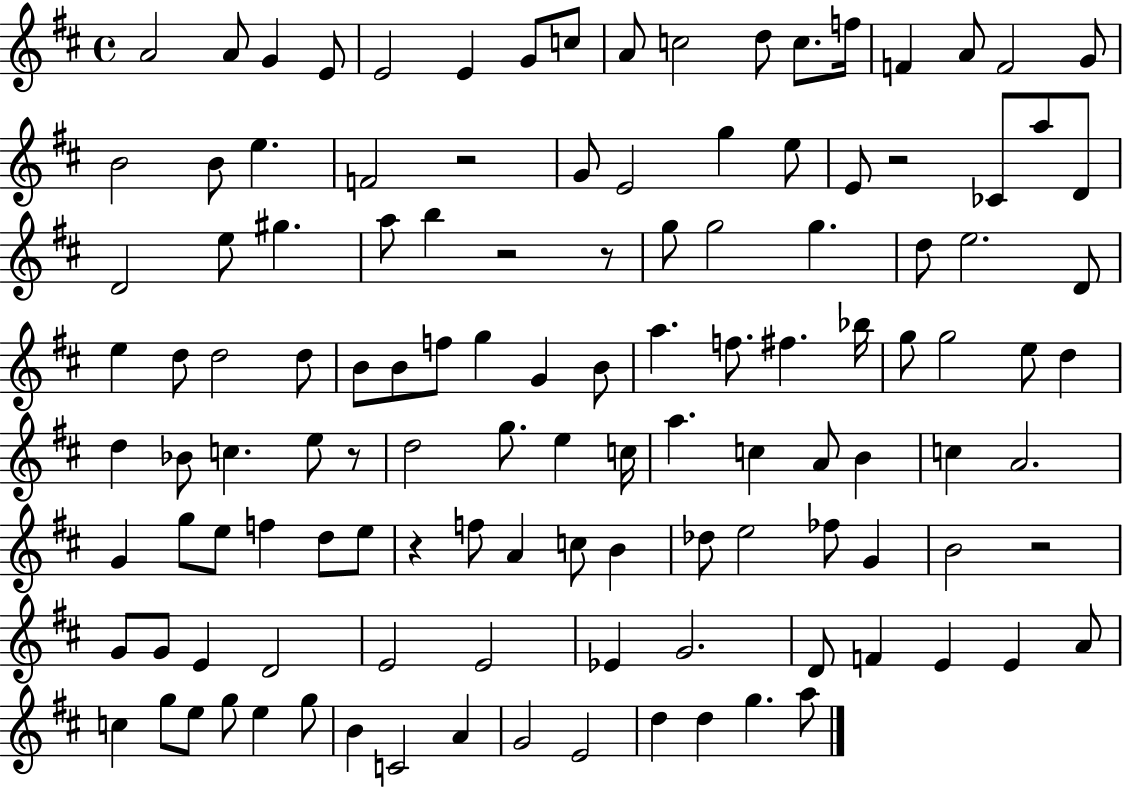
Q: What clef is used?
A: treble